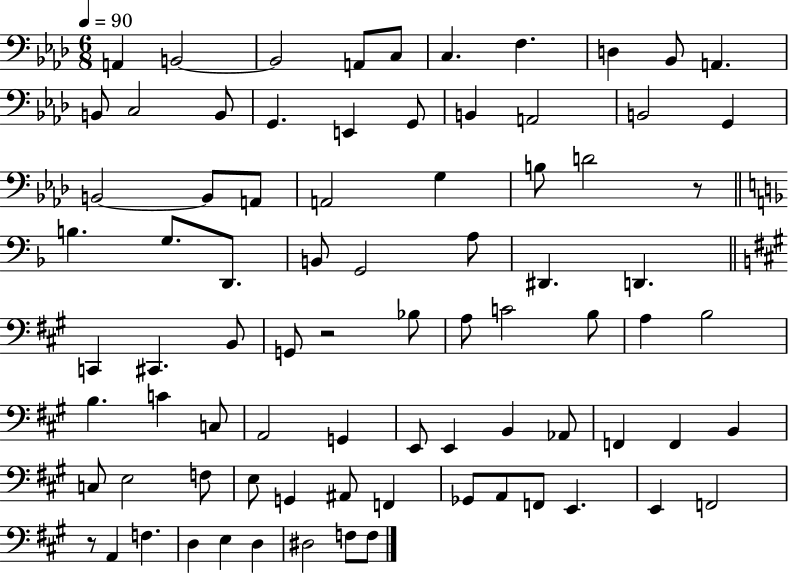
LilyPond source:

{
  \clef bass
  \numericTimeSignature
  \time 6/8
  \key aes \major
  \tempo 4 = 90
  a,4 b,2~ | b,2 a,8 c8 | c4. f4. | d4 bes,8 a,4. | \break b,8 c2 b,8 | g,4. e,4 g,8 | b,4 a,2 | b,2 g,4 | \break b,2~ b,8 a,8 | a,2 g4 | b8 d'2 r8 | \bar "||" \break \key f \major b4. g8. d,8. | b,8 g,2 a8 | dis,4. d,4. | \bar "||" \break \key a \major c,4 cis,4. b,8 | g,8 r2 bes8 | a8 c'2 b8 | a4 b2 | \break b4. c'4 c8 | a,2 g,4 | e,8 e,4 b,4 aes,8 | f,4 f,4 b,4 | \break c8 e2 f8 | e8 g,4 ais,8 f,4 | ges,8 a,8 f,8 e,4. | e,4 f,2 | \break r8 a,4 f4. | d4 e4 d4 | dis2 f8 f8 | \bar "|."
}